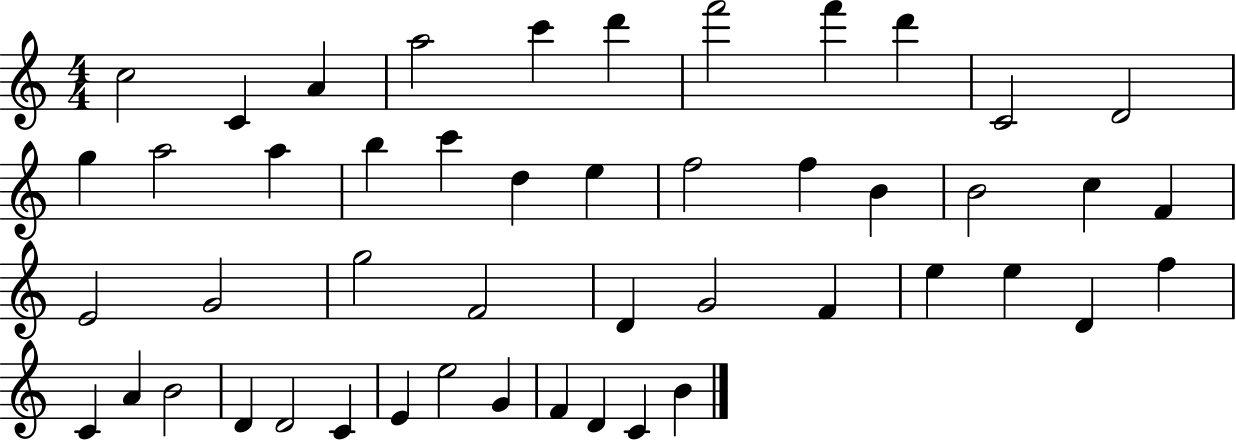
C5/h C4/q A4/q A5/h C6/q D6/q F6/h F6/q D6/q C4/h D4/h G5/q A5/h A5/q B5/q C6/q D5/q E5/q F5/h F5/q B4/q B4/h C5/q F4/q E4/h G4/h G5/h F4/h D4/q G4/h F4/q E5/q E5/q D4/q F5/q C4/q A4/q B4/h D4/q D4/h C4/q E4/q E5/h G4/q F4/q D4/q C4/q B4/q